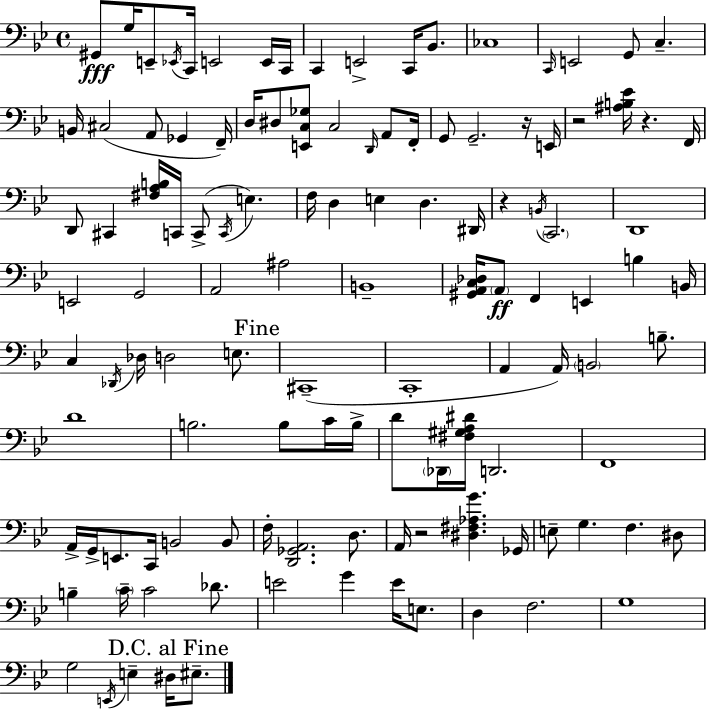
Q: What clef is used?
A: bass